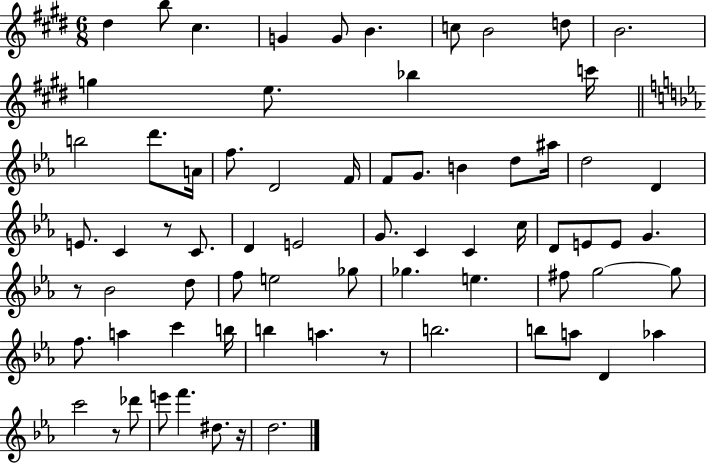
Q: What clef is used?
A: treble